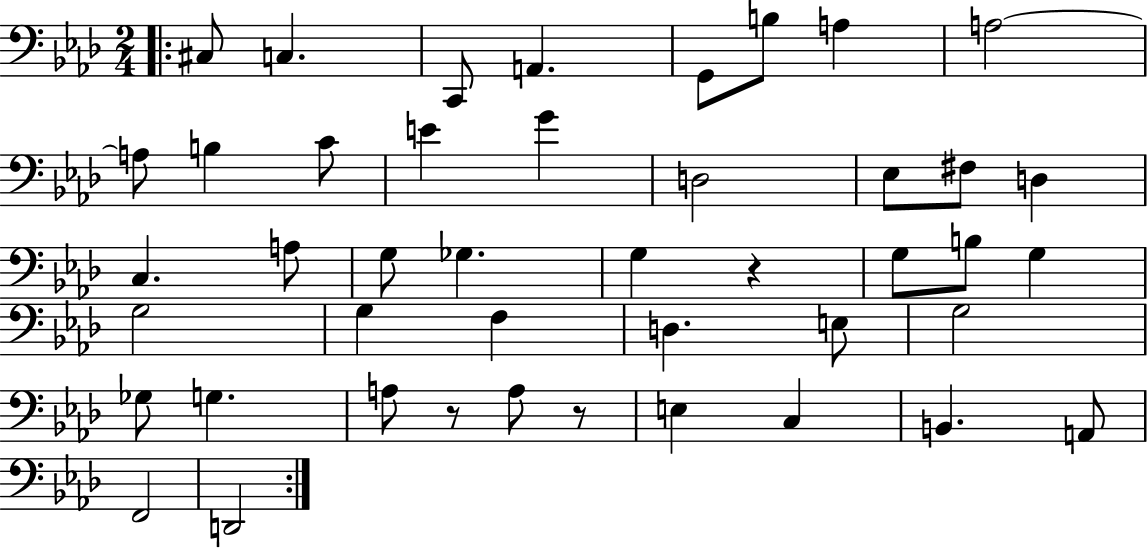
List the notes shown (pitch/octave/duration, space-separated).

C#3/e C3/q. C2/e A2/q. G2/e B3/e A3/q A3/h A3/e B3/q C4/e E4/q G4/q D3/h Eb3/e F#3/e D3/q C3/q. A3/e G3/e Gb3/q. G3/q R/q G3/e B3/e G3/q G3/h G3/q F3/q D3/q. E3/e G3/h Gb3/e G3/q. A3/e R/e A3/e R/e E3/q C3/q B2/q. A2/e F2/h D2/h